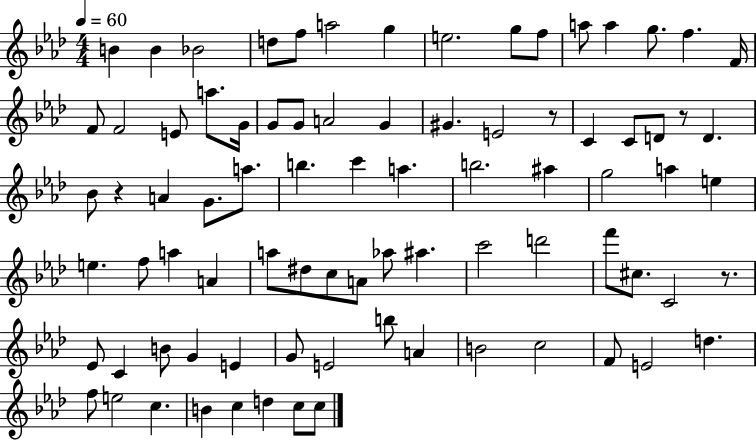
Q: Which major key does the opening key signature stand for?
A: Ab major